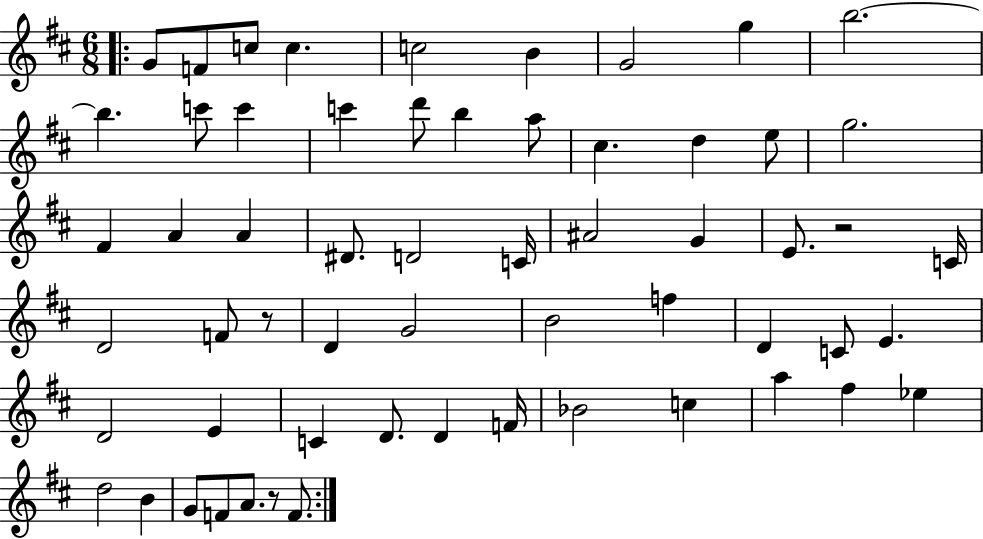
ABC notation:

X:1
T:
M:6/8
L:1/8
K:D
|: G =F =c =c3 | =c4 B2 | G4 g2 | b6- |
b3 =c' =c'2 | =c'2 d' b2 a | c3 d2 e | g6 |
F2 A2 A2 | ^D3/2 =D4 =C/2 | ^A4 G2 | E3/2 z4 =C/2 |
D4 =F z | D2 G4 | B4 =f2 | D2 =C E3 |
D4 E2 | =C2 D3/2 D2 =F/2 | _B4 =c2 | a2 f2 _e2 |
d4 B2 | G =F A3/2 z =F3/2 :|